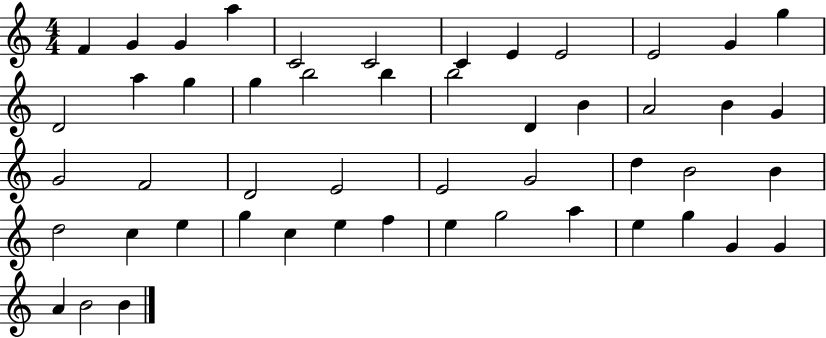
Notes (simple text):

F4/q G4/q G4/q A5/q C4/h C4/h C4/q E4/q E4/h E4/h G4/q G5/q D4/h A5/q G5/q G5/q B5/h B5/q B5/h D4/q B4/q A4/h B4/q G4/q G4/h F4/h D4/h E4/h E4/h G4/h D5/q B4/h B4/q D5/h C5/q E5/q G5/q C5/q E5/q F5/q E5/q G5/h A5/q E5/q G5/q G4/q G4/q A4/q B4/h B4/q